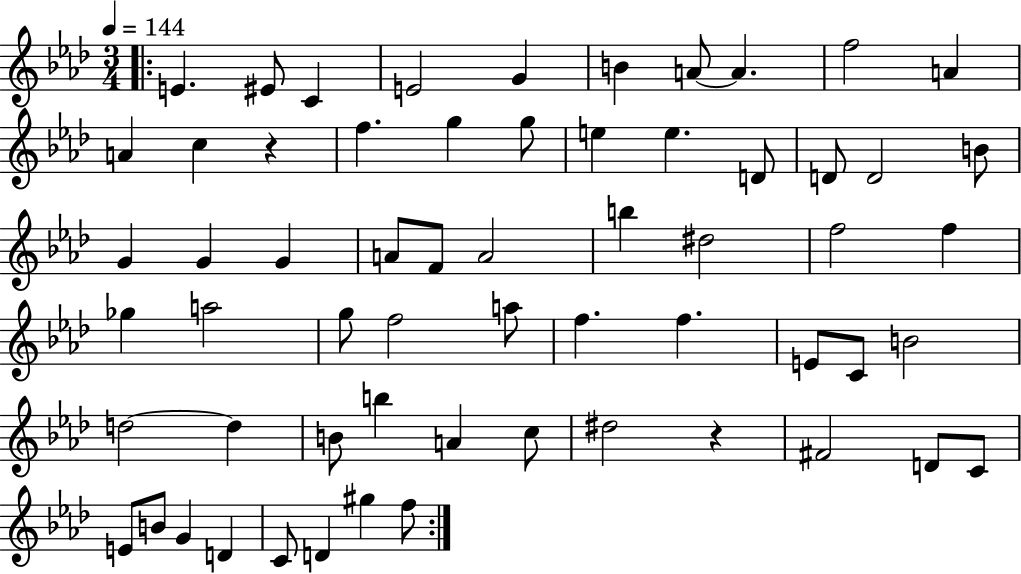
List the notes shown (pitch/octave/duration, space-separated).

E4/q. E#4/e C4/q E4/h G4/q B4/q A4/e A4/q. F5/h A4/q A4/q C5/q R/q F5/q. G5/q G5/e E5/q E5/q. D4/e D4/e D4/h B4/e G4/q G4/q G4/q A4/e F4/e A4/h B5/q D#5/h F5/h F5/q Gb5/q A5/h G5/e F5/h A5/e F5/q. F5/q. E4/e C4/e B4/h D5/h D5/q B4/e B5/q A4/q C5/e D#5/h R/q F#4/h D4/e C4/e E4/e B4/e G4/q D4/q C4/e D4/q G#5/q F5/e